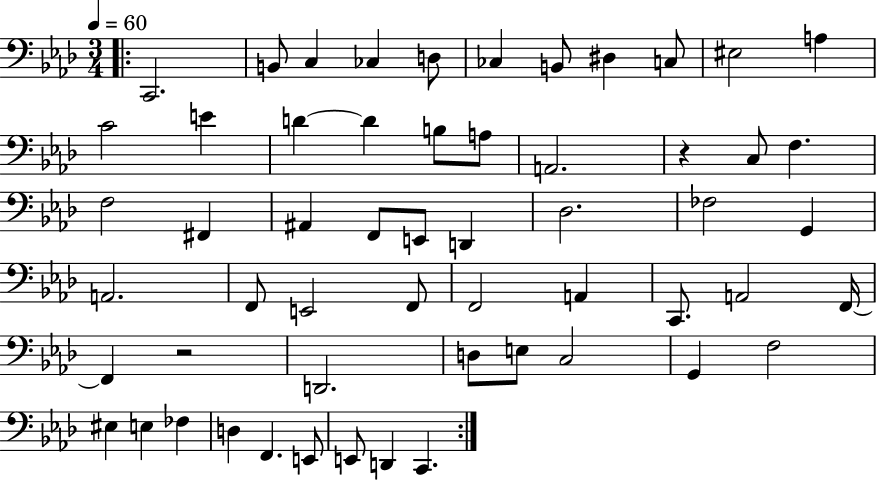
C2/h. B2/e C3/q Cb3/q D3/e Cb3/q B2/e D#3/q C3/e E#3/h A3/q C4/h E4/q D4/q D4/q B3/e A3/e A2/h. R/q C3/e F3/q. F3/h F#2/q A#2/q F2/e E2/e D2/q Db3/h. Fb3/h G2/q A2/h. F2/e E2/h F2/e F2/h A2/q C2/e. A2/h F2/s F2/q R/h D2/h. D3/e E3/e C3/h G2/q F3/h E#3/q E3/q Fb3/q D3/q F2/q. E2/e E2/e D2/q C2/q.